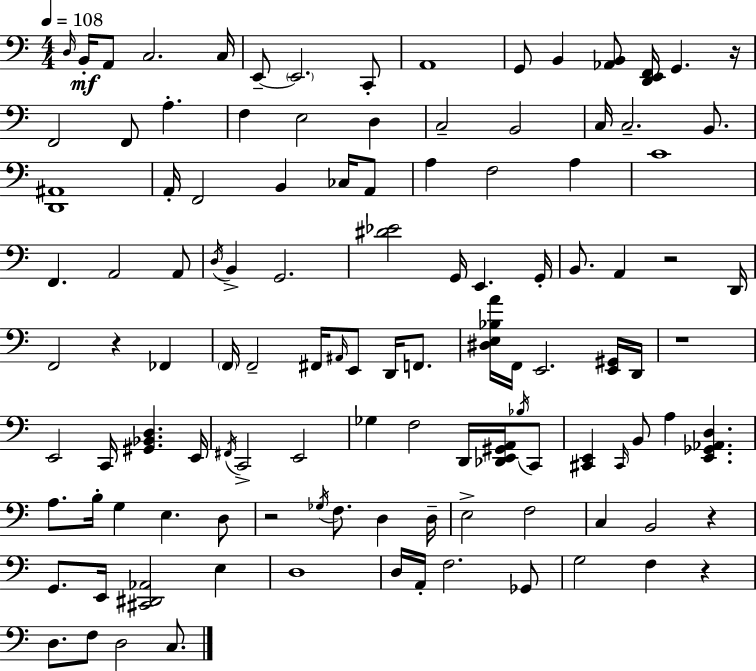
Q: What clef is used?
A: bass